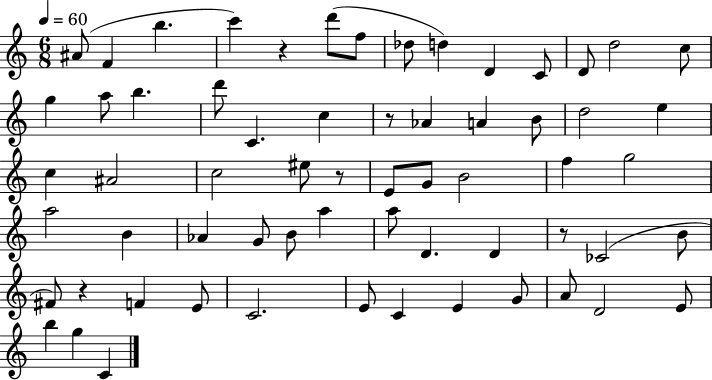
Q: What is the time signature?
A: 6/8